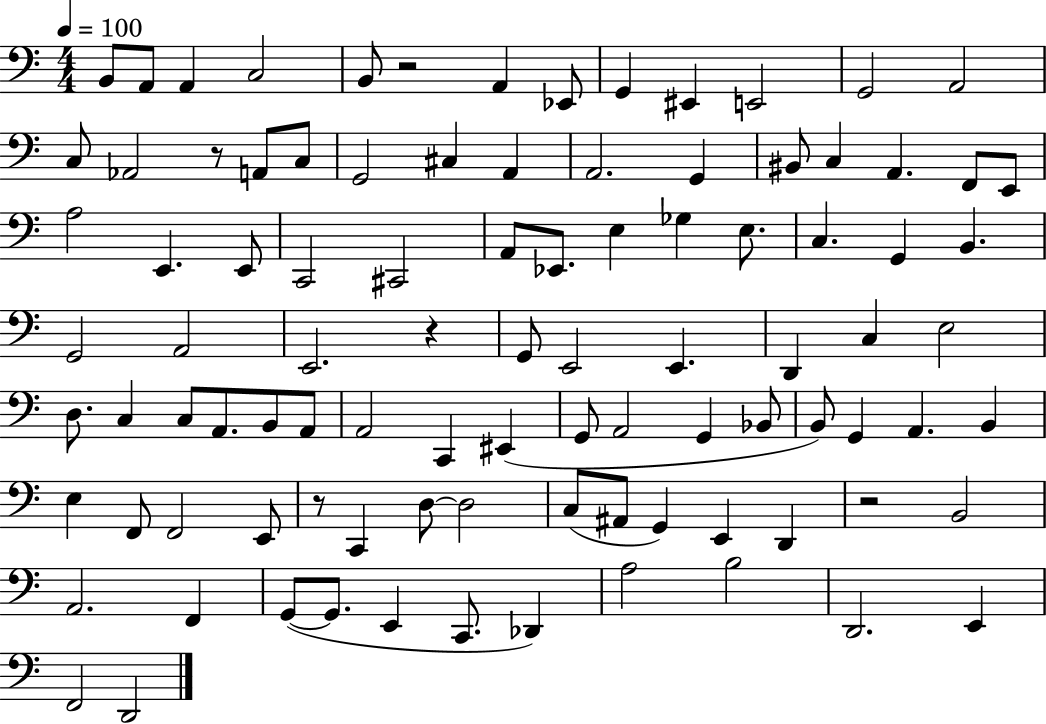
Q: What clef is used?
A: bass